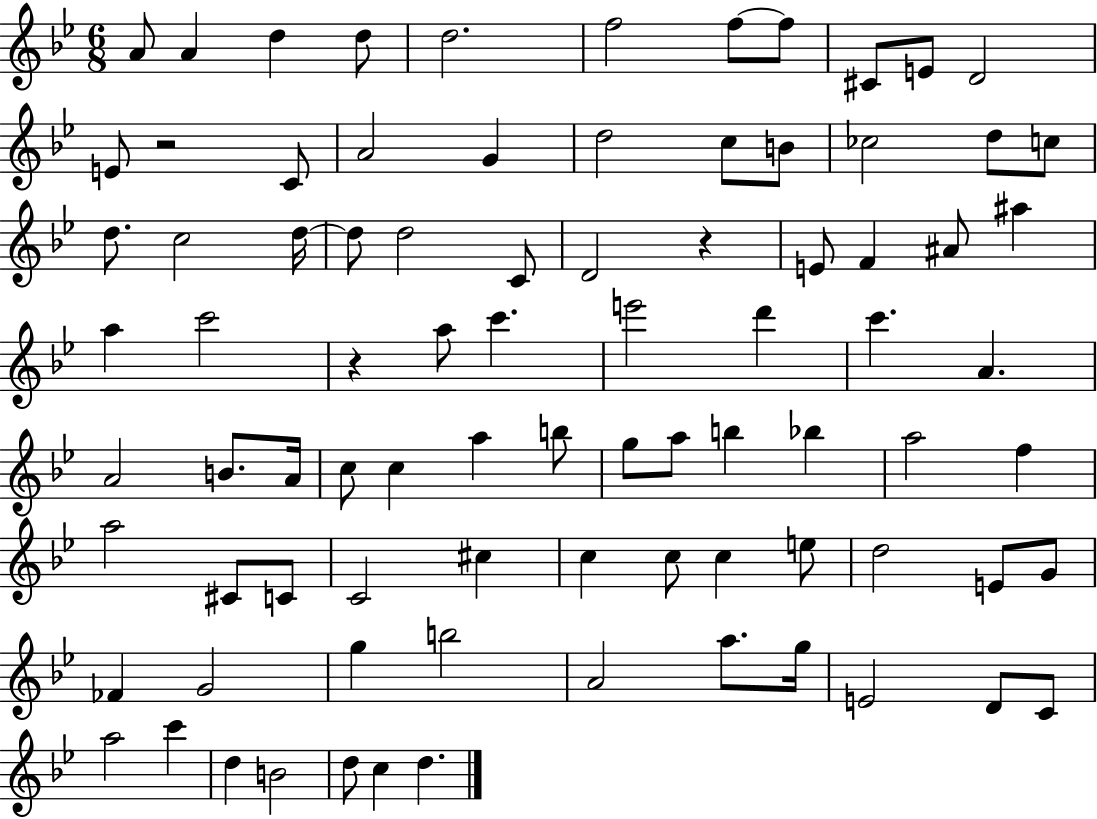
A4/e A4/q D5/q D5/e D5/h. F5/h F5/e F5/e C#4/e E4/e D4/h E4/e R/h C4/e A4/h G4/q D5/h C5/e B4/e Cb5/h D5/e C5/e D5/e. C5/h D5/s D5/e D5/h C4/e D4/h R/q E4/e F4/q A#4/e A#5/q A5/q C6/h R/q A5/e C6/q. E6/h D6/q C6/q. A4/q. A4/h B4/e. A4/s C5/e C5/q A5/q B5/e G5/e A5/e B5/q Bb5/q A5/h F5/q A5/h C#4/e C4/e C4/h C#5/q C5/q C5/e C5/q E5/e D5/h E4/e G4/e Fb4/q G4/h G5/q B5/h A4/h A5/e. G5/s E4/h D4/e C4/e A5/h C6/q D5/q B4/h D5/e C5/q D5/q.